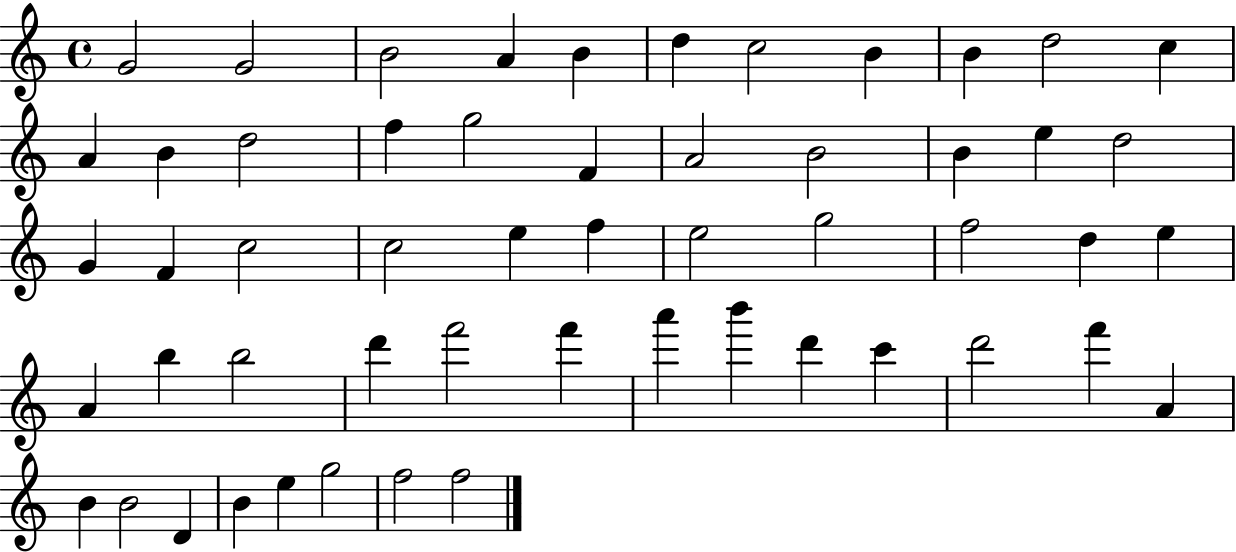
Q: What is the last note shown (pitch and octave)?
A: F5